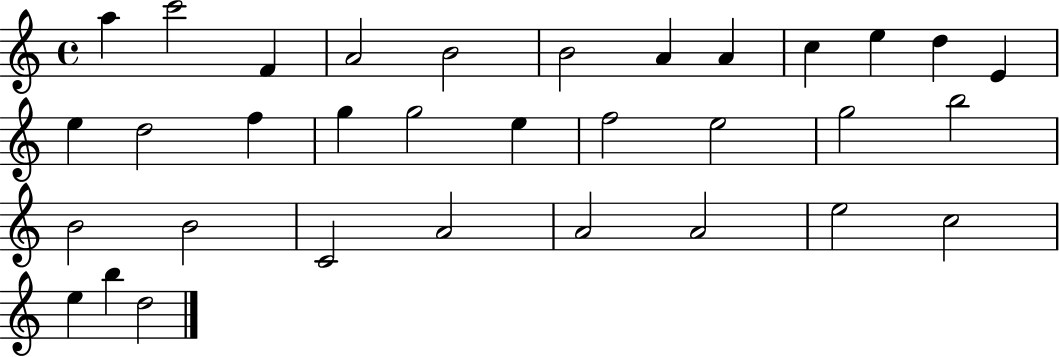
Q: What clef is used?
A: treble